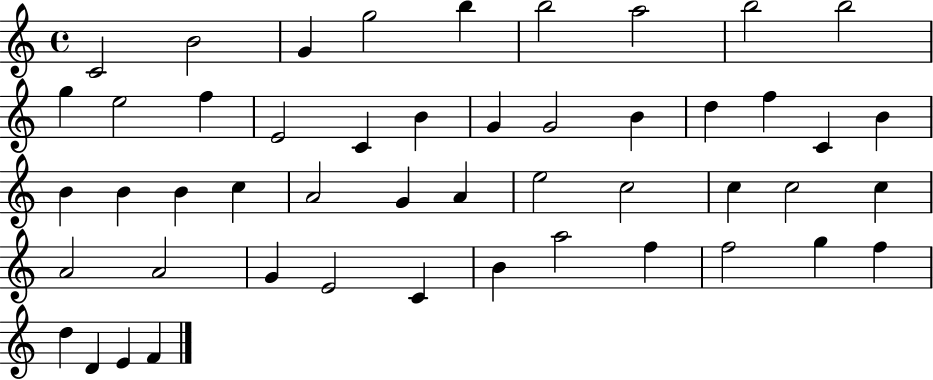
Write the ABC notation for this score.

X:1
T:
M:C
L:1/8
K:C
C4 B4 | G2 g4 b2 | b4 a4 | b4 b4 |
g2 e4 f2 | E4 C2 B2 | G2 G4 B2 | d2 f2 C2 B2 |
B2 B2 B2 c2 | A4 G2 A2 | e4 c4 | c2 c4 c2 |
A4 A4 | G2 E4 C2 | B2 a4 f2 | f4 g2 f2 |
d2 D2 E2 F2 |]